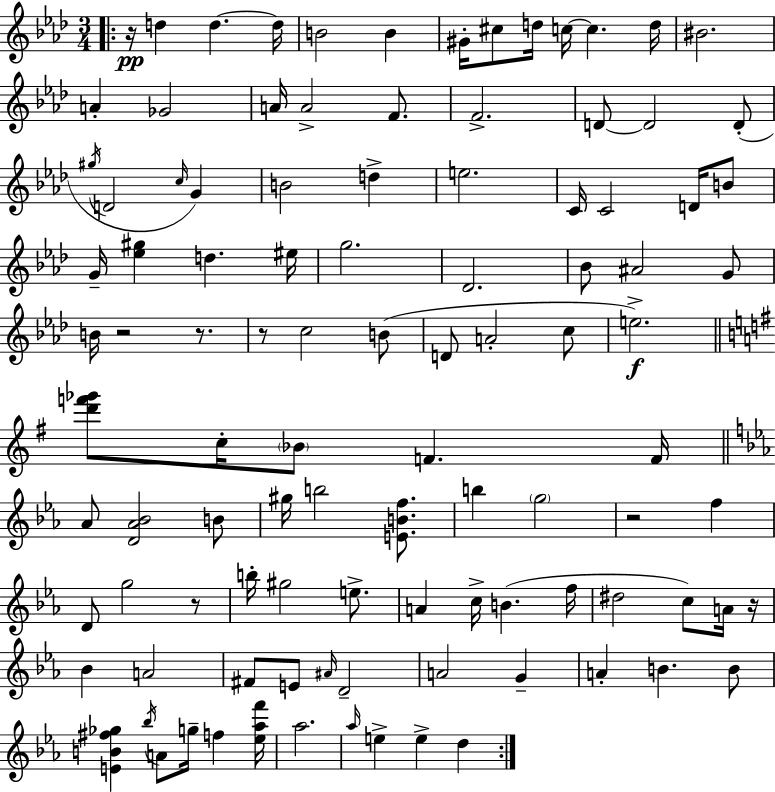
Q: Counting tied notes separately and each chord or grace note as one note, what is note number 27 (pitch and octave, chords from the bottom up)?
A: D5